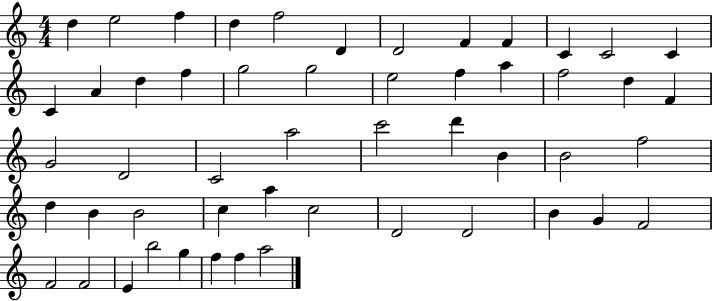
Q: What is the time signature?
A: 4/4